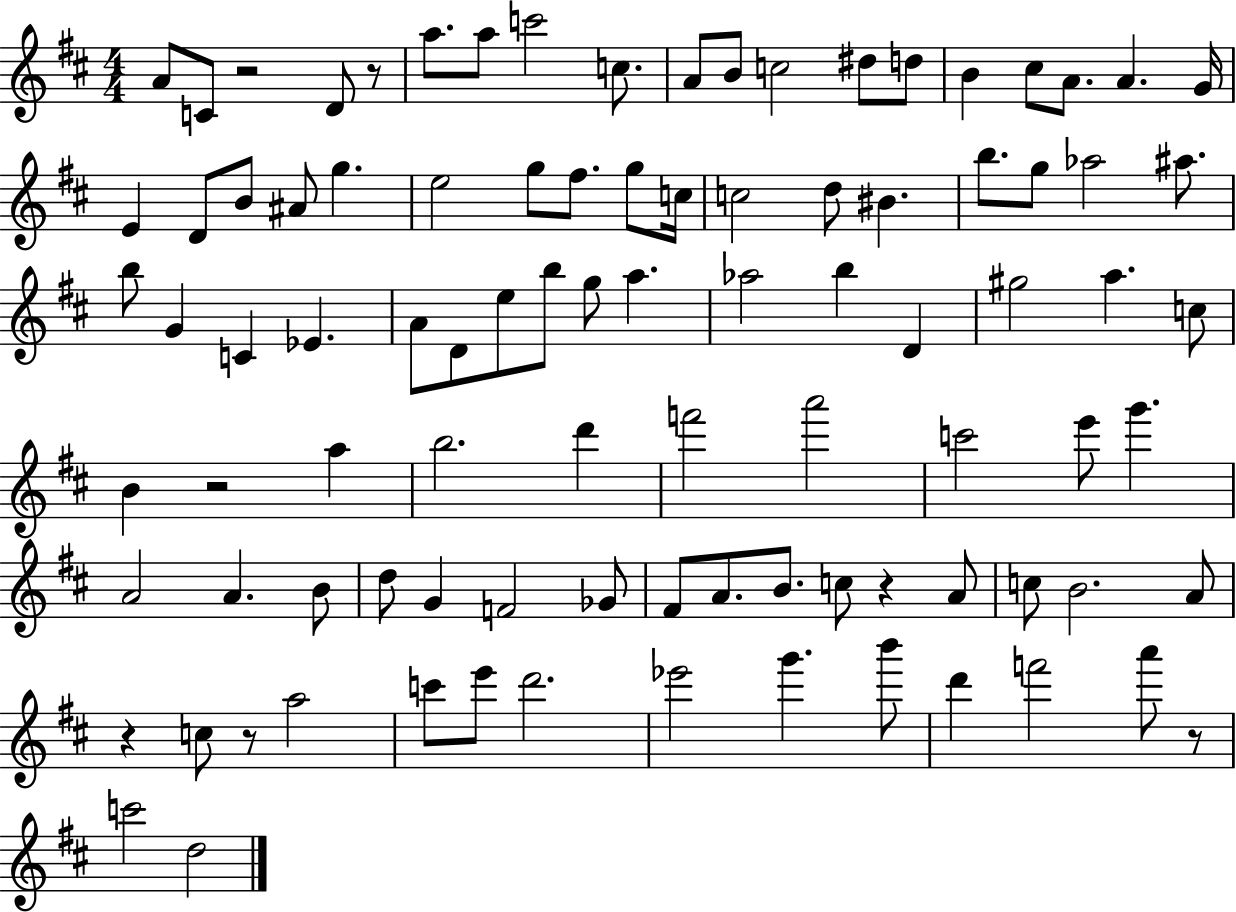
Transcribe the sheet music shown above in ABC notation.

X:1
T:
M:4/4
L:1/8
K:D
A =C z4 D z | a3/2 a =c'4 =c3/2 | A B =c4 ^d =d | B2 c A3/2 A3 G/2 |
E2 D B ^A g3 | e4 g f3/2 g =c/2 | =c4 d ^B3 | b3/2 g _a4 ^a3/2 |
b G2 =C2 _E3 | A D e b g a3 | _a4 b2 D2 | ^g4 a3 =c |
B2 z4 a2 | b6 d'2 | =f'4 a'4 | =c'4 e' g'3 |
A4 A3 B | d G2 =F4 _G | F A3/2 B3/2 =c z2 A | =c B6 A |
z2 =c z a4 | =c' e' d'6 | _e'4 g'3 b' | d'2 =f'4 a' z |
=c'4 d4 |]